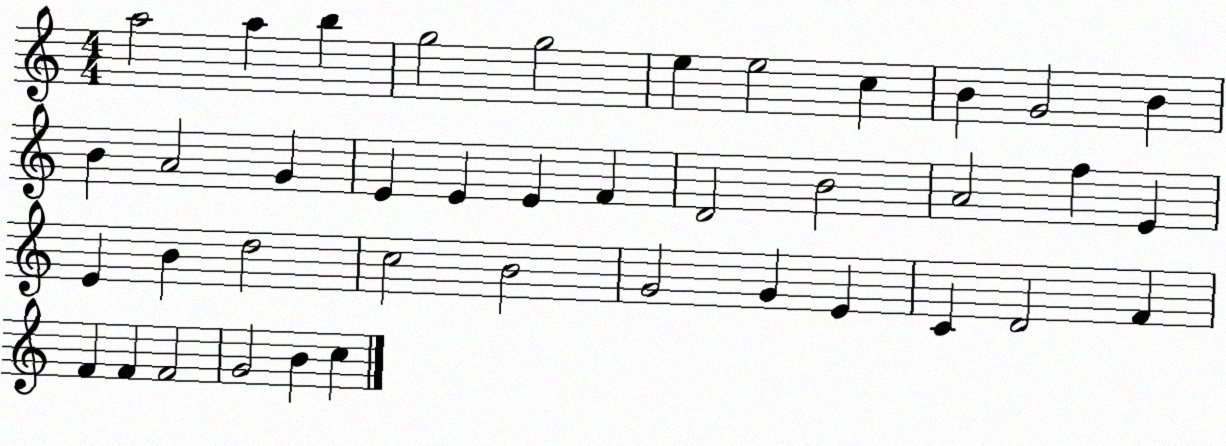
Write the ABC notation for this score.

X:1
T:
M:4/4
L:1/8
K:C
a4 a2 b2 | g4 g4 | e2 e4 c2 | B2 G4 B2 |
B2 A4 G2 | E2 E2 E2 F2 | D4 B4 | A4 f2 E2 |
E2 B2 d4 | c4 B4 | G4 G2 E2 | C2 D4 F2 |
F2 F2 F4 | G4 B2 c2 |]